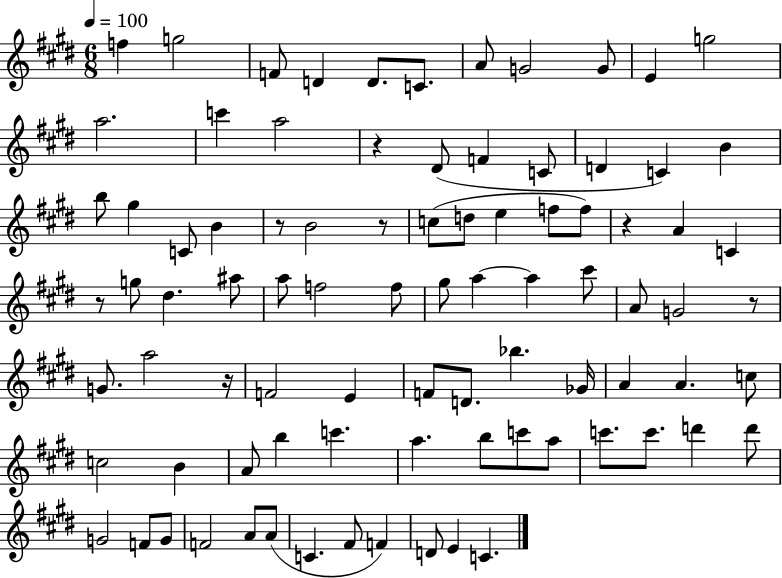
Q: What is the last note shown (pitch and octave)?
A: C4